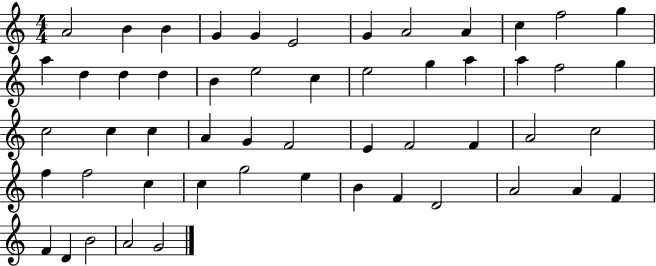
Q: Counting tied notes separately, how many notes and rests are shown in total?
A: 53